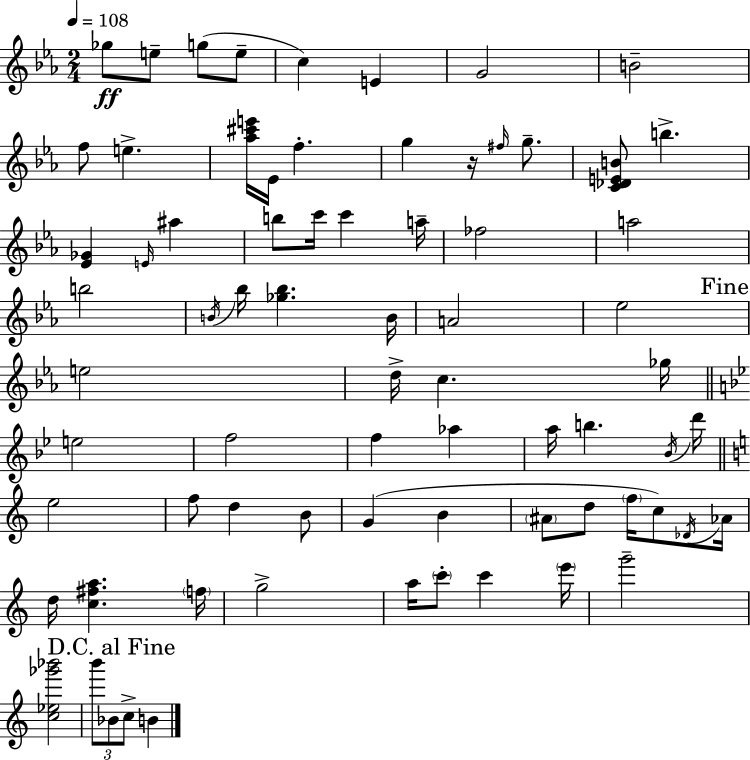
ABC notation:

X:1
T:
M:2/4
L:1/8
Q:1/4=108
K:Eb
!ff!_g !tenuto!=e (=g !tenuto!=e | c2) =E2 | G4 | !tenuto!=B4 |
f !accent!=e3 | [a^c'=e']/2 _E/2 .f3 | g2 z/2 {^f/2} !tenuto!g3/2 | [C_D=E=B] !accent!=b3 |
[E_G]2 {=E/2} ^a2 | =b c'/2 c'2 !tenuto!=a/2 | _f4 | =a4 |
=b4 | {/=B/2} _b/2 [_g_b]3 =B/2 | =A4 | e4 "^Fine"|
=e4 | !accent!d/2 c3 _g/2 ||
K:Gm
=e4 | f4 | f2 _a2 | a/2 =b3 {/_B/2} d'/2 ||
K:C
e4 | f d2 B | (G2 B2 | ^A d f/2 c) {/_D/2} _A/2 |
d/2 [c^fa]3 =f/2 | !accent!g4 | a/2 .c' c'2 e'/2 | !tenuto!g'4 |
[c_e_g'_b']4 | (3b' _B !accent!c =B2 "^D.C. al Fine"|]